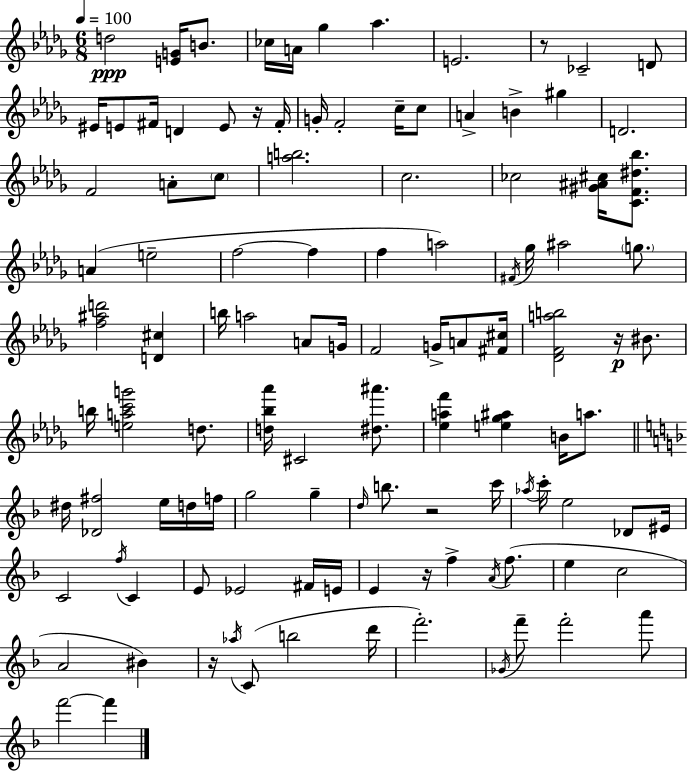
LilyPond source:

{
  \clef treble
  \numericTimeSignature
  \time 6/8
  \key bes \minor
  \tempo 4 = 100
  d''2\ppp <e' g'>16 b'8. | ces''16 a'16 ges''4 aes''4. | e'2. | r8 ces'2-- d'8 | \break eis'16 e'8 fis'16 d'4 e'8 r16 fis'16-. | g'16-. f'2-. c''16-- c''8 | a'4-> b'4-> gis''4 | d'2. | \break f'2 a'8-. \parenthesize c''8 | <a'' b''>2. | c''2. | ces''2 <gis' ais' cis''>16 <c' f' dis'' bes''>8. | \break a'4( e''2-- | f''2~ f''4 | f''4 a''2) | \acciaccatura { fis'16 } ges''16 ais''2 \parenthesize g''8. | \break <f'' ais'' d'''>2 <d' cis''>4 | b''16 a''2 a'8 g'16 | f'2 g'16-> a'8 <fis' cis''>16 | <des' f' a'' b''>2 r16\p bis'8. | \break b''16 <e'' a'' c''' g'''>2 d''8. | <d'' bes'' aes'''>16 cis'2 <dis'' ais'''>8. | <ees'' a'' f'''>4 <e'' ges'' ais''>4 b'16 a''8. | \bar "||" \break \key f \major dis''16 <des' fis''>2 e''16 d''16 f''16 | g''2 g''4-- | \grace { d''16 } b''8. r2 c'''16 | \acciaccatura { aes''16 } c'''16-. e''2 des'8 eis'16 | \break c'2 \acciaccatura { f''16 } c'4 | e'8 ees'2 fis'16 e'16 | e'4 r16 f''4-> \acciaccatura { a'16 }( f''8. | e''4 c''2 | \break a'2 bis'4) | r16 \acciaccatura { aes''16 } c'8( b''2 d'''16 | f'''2.-.) | \acciaccatura { ges'16 } f'''8-- f'''2-. a'''8 | \break f'''2~ f'''4 | \bar "|."
}